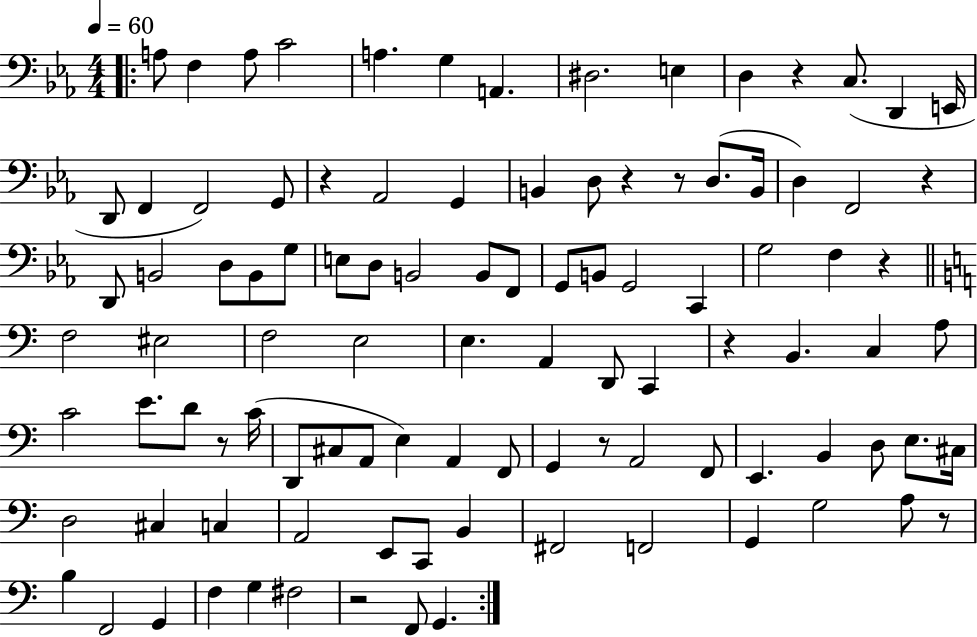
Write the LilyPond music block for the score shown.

{
  \clef bass
  \numericTimeSignature
  \time 4/4
  \key ees \major
  \tempo 4 = 60
  \repeat volta 2 { \bar ".|:" a8 f4 a8 c'2 | a4. g4 a,4. | dis2. e4 | d4 r4 c8.( d,4 e,16 | \break d,8 f,4 f,2) g,8 | r4 aes,2 g,4 | b,4 d8 r4 r8 d8.( b,16 | d4) f,2 r4 | \break d,8 b,2 d8 b,8 g8 | e8 d8 b,2 b,8 f,8 | g,8 b,8 g,2 c,4 | g2 f4 r4 | \break \bar "||" \break \key c \major f2 eis2 | f2 e2 | e4. a,4 d,8 c,4 | r4 b,4. c4 a8 | \break c'2 e'8. d'8 r8 c'16( | d,8 cis8 a,8 e4) a,4 f,8 | g,4 r8 a,2 f,8 | e,4. b,4 d8 e8. cis16 | \break d2 cis4 c4 | a,2 e,8 c,8 b,4 | fis,2 f,2 | g,4 g2 a8 r8 | \break b4 f,2 g,4 | f4 g4 fis2 | r2 f,8 g,4. | }
}